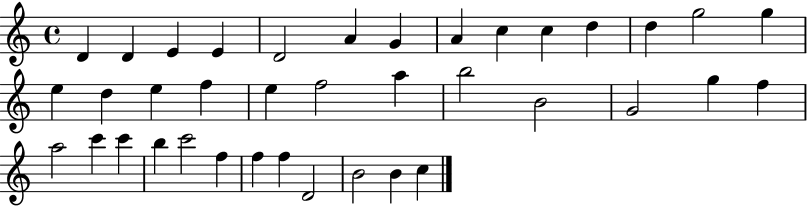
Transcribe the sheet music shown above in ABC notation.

X:1
T:
M:C
L:1/8
K:C
D2 D2 E2 E2 | D4 A2 G2 | A2 c2 c2 d2 | d2 g4 g2 |
e2 d2 e2 f2 | e2 f4 a2 | b4 B4 | G4 g2 f2 |
a4 c'2 c'2 | b2 c'4 f2 | f2 f2 D4 | B4 B2 c2 |]